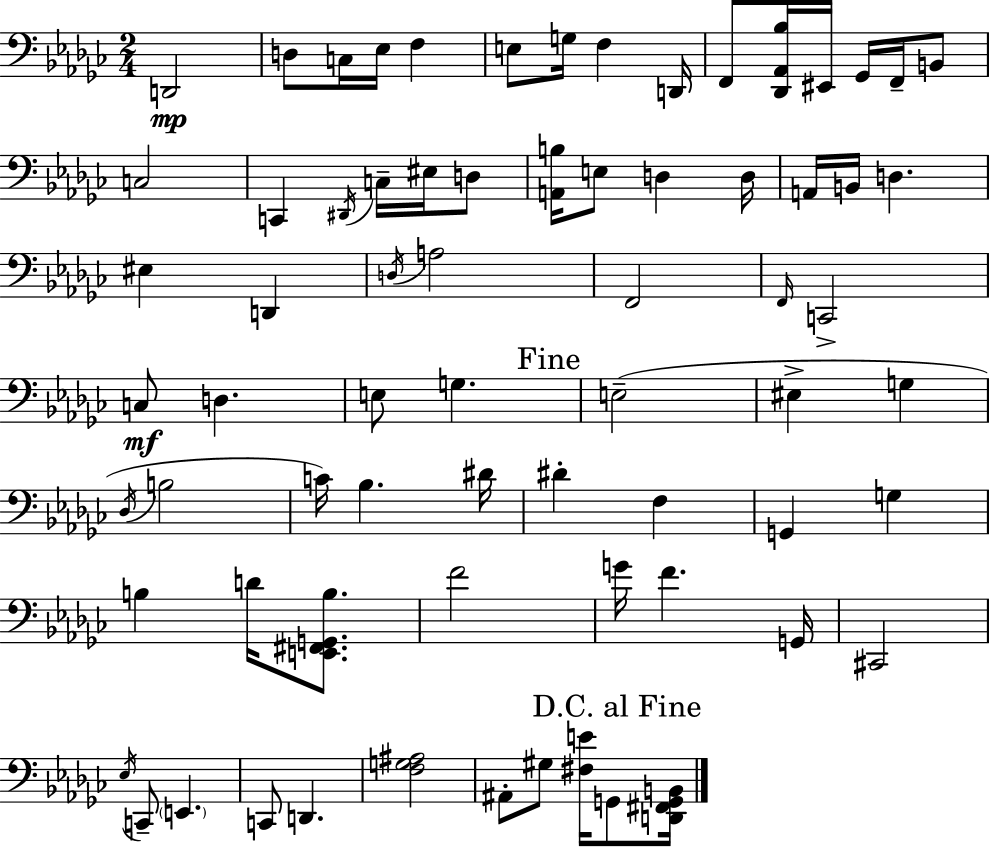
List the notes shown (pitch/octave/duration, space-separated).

D2/h D3/e C3/s Eb3/s F3/q E3/e G3/s F3/q D2/s F2/e [Db2,Ab2,Bb3]/s E#2/s Gb2/s F2/s B2/e C3/h C2/q {D#2/s} C3/s E#3/s D3/e [A2,B3]/s E3/e D3/q D3/s A2/s B2/s D3/q. E#3/q D2/q {D3/s} A3/h F2/h {F2/s} C2/h C3/e D3/q. E3/e G3/q. E3/h E#3/q G3/q {Db3/s} B3/h C4/s Bb3/q. D#4/s D#4/q F3/q G2/q G3/q B3/q D4/s [E2,F#2,G2,B3]/e. F4/h G4/s F4/q. G2/s C#2/h {Eb3/s} C2/e E2/q. C2/e D2/q. [F3,G3,A#3]/h A#2/e G#3/e [F#3,E4]/s G2/e [D2,F#2,G2,B2]/s